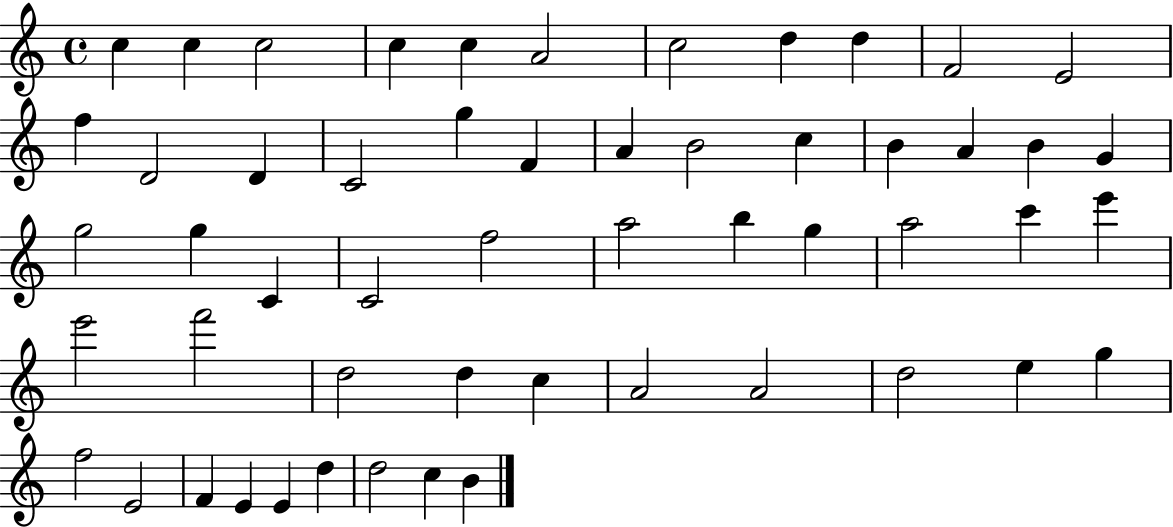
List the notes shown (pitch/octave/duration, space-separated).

C5/q C5/q C5/h C5/q C5/q A4/h C5/h D5/q D5/q F4/h E4/h F5/q D4/h D4/q C4/h G5/q F4/q A4/q B4/h C5/q B4/q A4/q B4/q G4/q G5/h G5/q C4/q C4/h F5/h A5/h B5/q G5/q A5/h C6/q E6/q E6/h F6/h D5/h D5/q C5/q A4/h A4/h D5/h E5/q G5/q F5/h E4/h F4/q E4/q E4/q D5/q D5/h C5/q B4/q